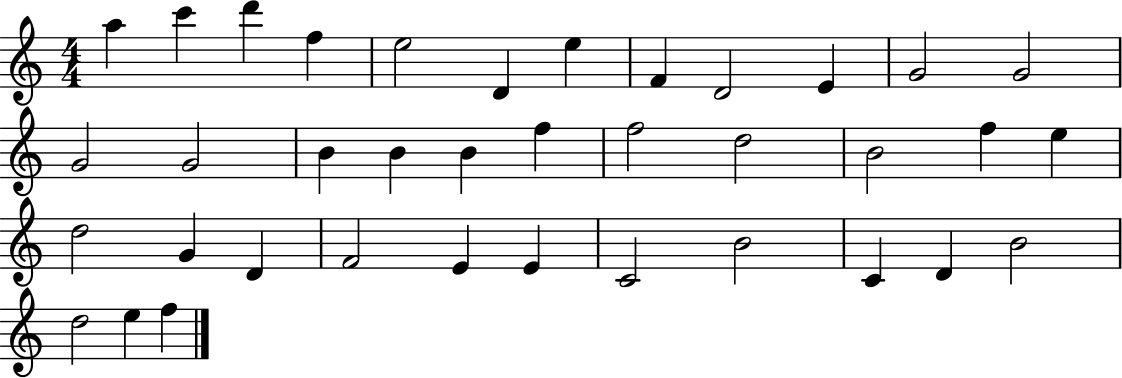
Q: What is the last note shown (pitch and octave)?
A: F5